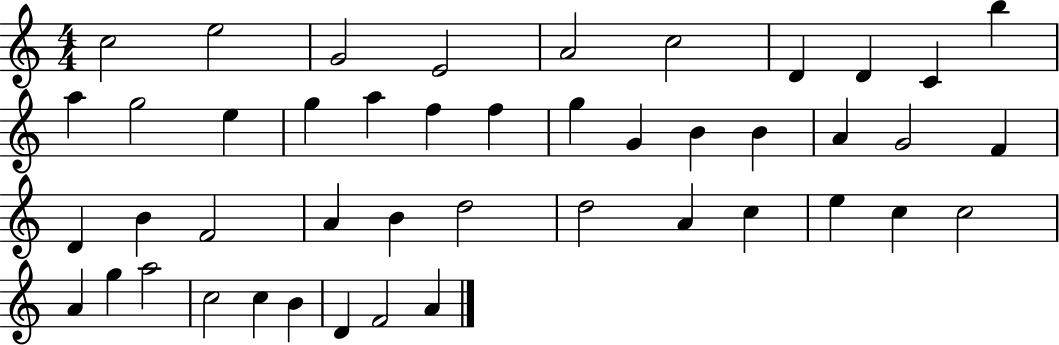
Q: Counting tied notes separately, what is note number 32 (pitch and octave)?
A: A4